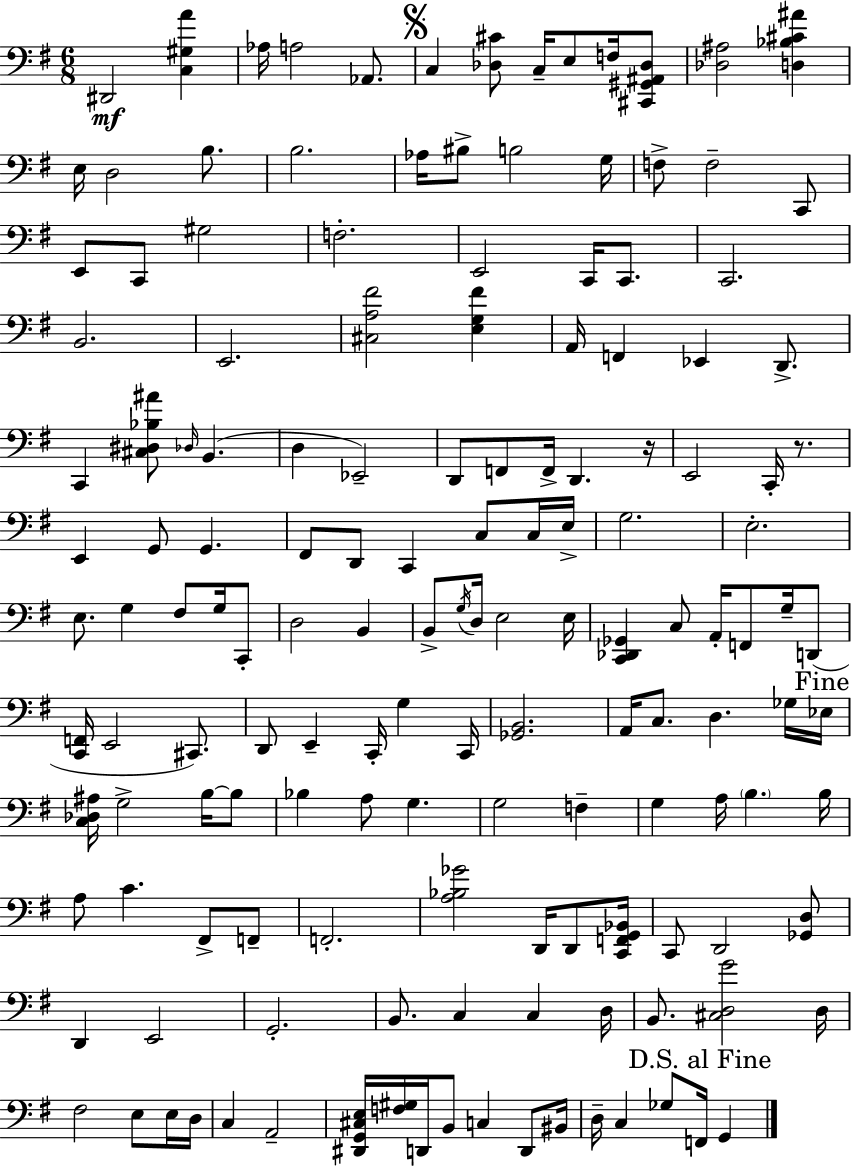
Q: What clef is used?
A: bass